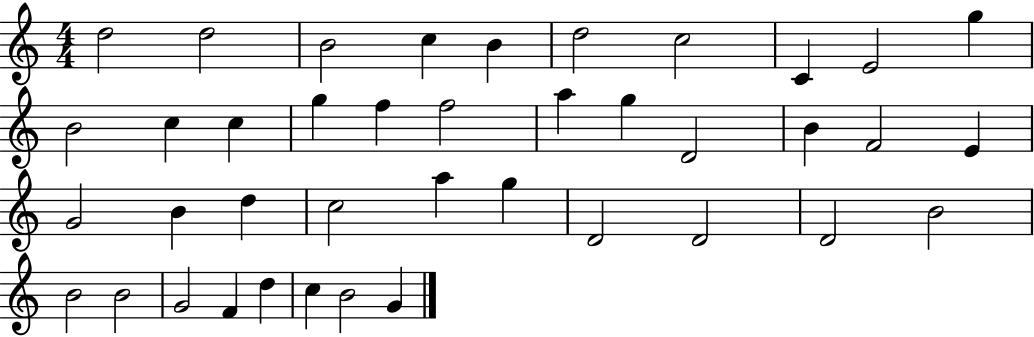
X:1
T:
M:4/4
L:1/8
K:C
d4 d4 | B4 c2 B2 | d4 c4 | C2 E4 g2 |
B4 c2 c2 | g2 f2 f4 | a2 g2 D4 | B2 F4 E2 |
G4 B2 d2 | c4 a2 g2 | D4 D4 | D4 B4 |
B4 B4 | G4 F2 d2 | c2 B4 G2 |]